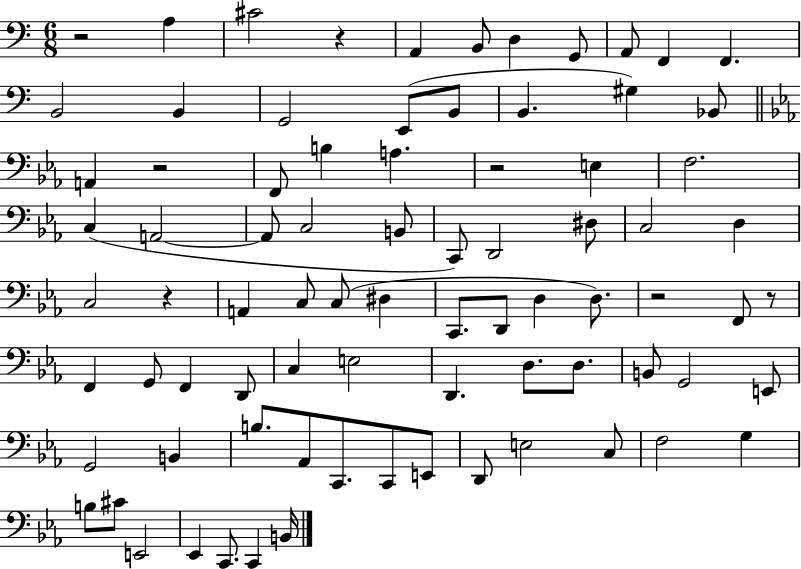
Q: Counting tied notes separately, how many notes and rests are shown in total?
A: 81